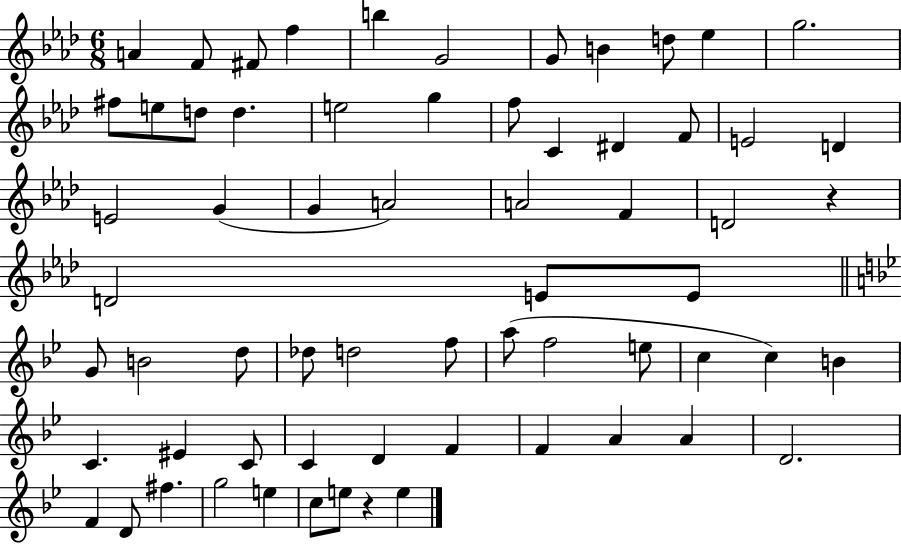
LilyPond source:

{
  \clef treble
  \numericTimeSignature
  \time 6/8
  \key aes \major
  a'4 f'8 fis'8 f''4 | b''4 g'2 | g'8 b'4 d''8 ees''4 | g''2. | \break fis''8 e''8 d''8 d''4. | e''2 g''4 | f''8 c'4 dis'4 f'8 | e'2 d'4 | \break e'2 g'4( | g'4 a'2) | a'2 f'4 | d'2 r4 | \break d'2 e'8 e'8 | \bar "||" \break \key bes \major g'8 b'2 d''8 | des''8 d''2 f''8 | a''8( f''2 e''8 | c''4 c''4) b'4 | \break c'4. eis'4 c'8 | c'4 d'4 f'4 | f'4 a'4 a'4 | d'2. | \break f'4 d'8 fis''4. | g''2 e''4 | c''8 e''8 r4 e''4 | \bar "|."
}